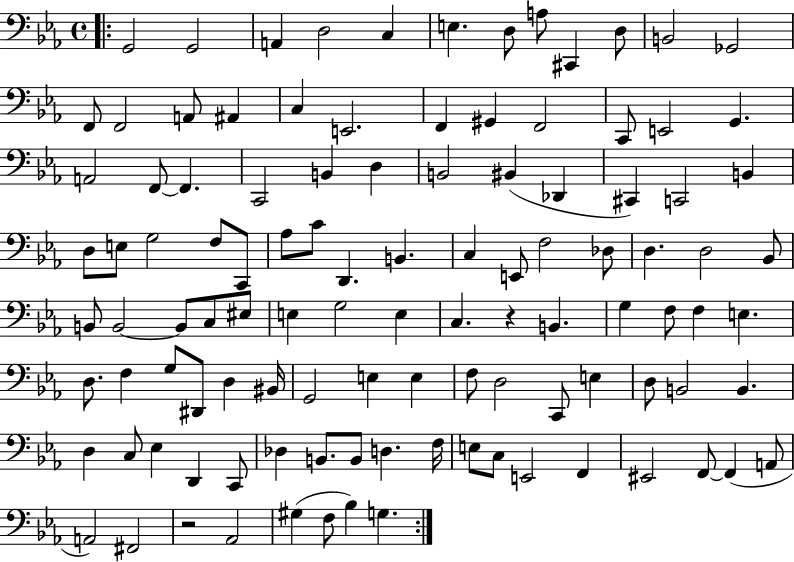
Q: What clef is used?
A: bass